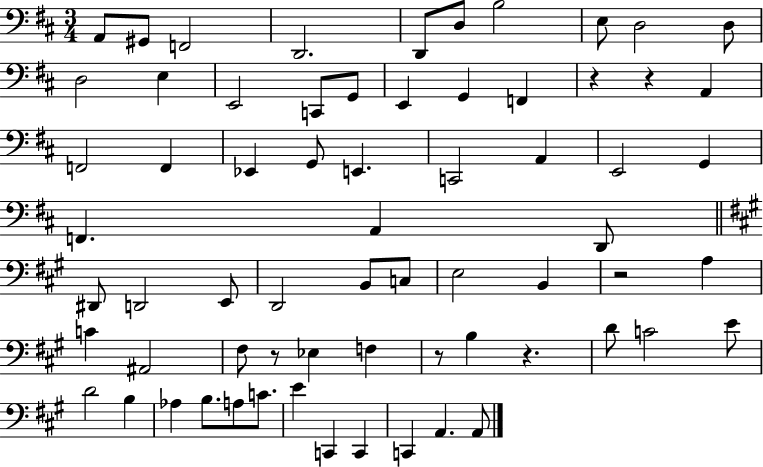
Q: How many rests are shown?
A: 6